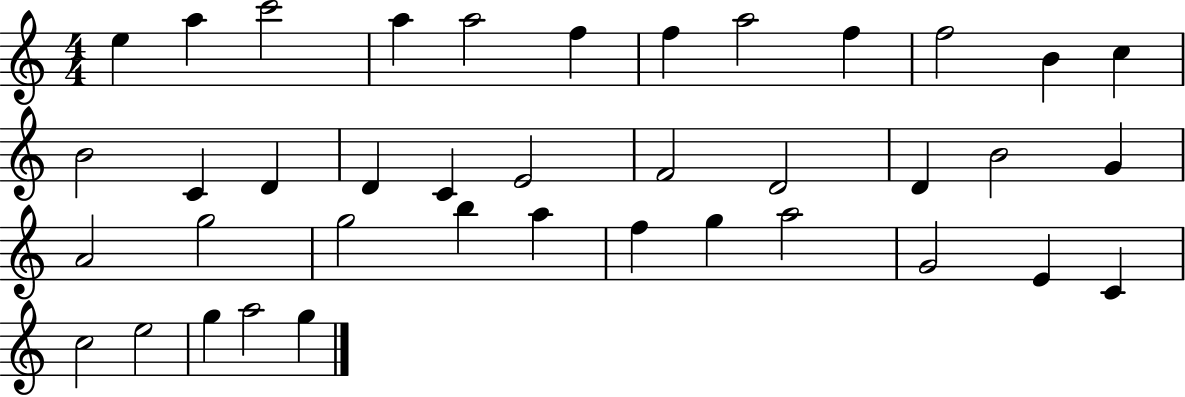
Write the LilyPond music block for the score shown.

{
  \clef treble
  \numericTimeSignature
  \time 4/4
  \key c \major
  e''4 a''4 c'''2 | a''4 a''2 f''4 | f''4 a''2 f''4 | f''2 b'4 c''4 | \break b'2 c'4 d'4 | d'4 c'4 e'2 | f'2 d'2 | d'4 b'2 g'4 | \break a'2 g''2 | g''2 b''4 a''4 | f''4 g''4 a''2 | g'2 e'4 c'4 | \break c''2 e''2 | g''4 a''2 g''4 | \bar "|."
}